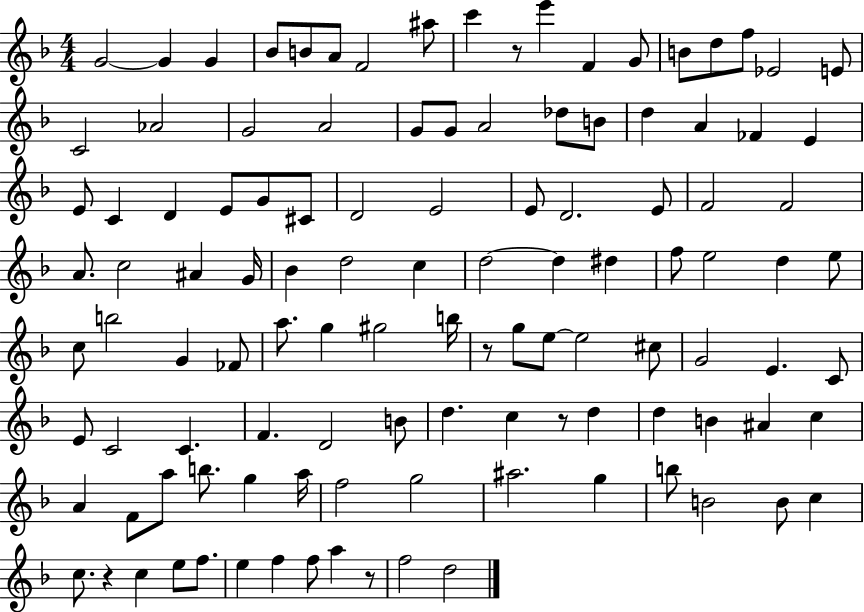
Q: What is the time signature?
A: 4/4